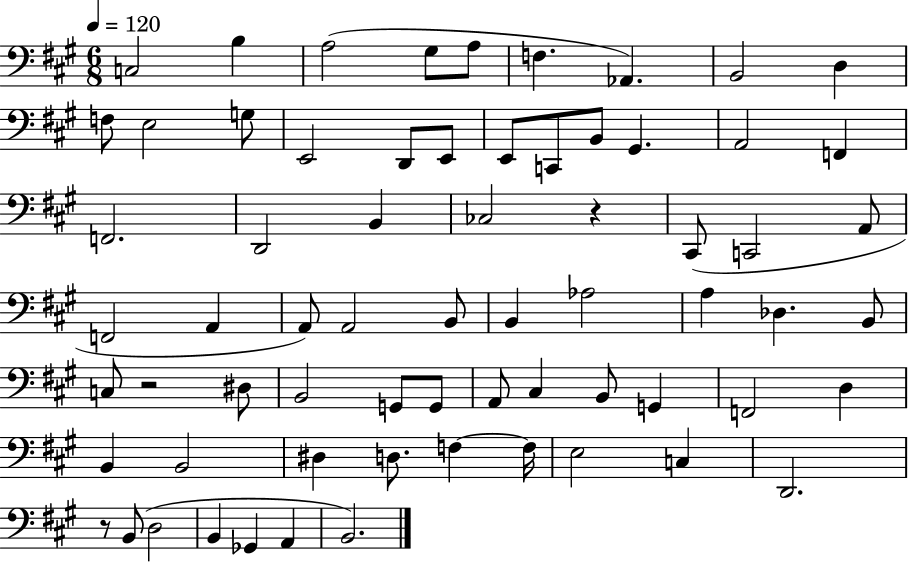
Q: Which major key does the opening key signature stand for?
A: A major